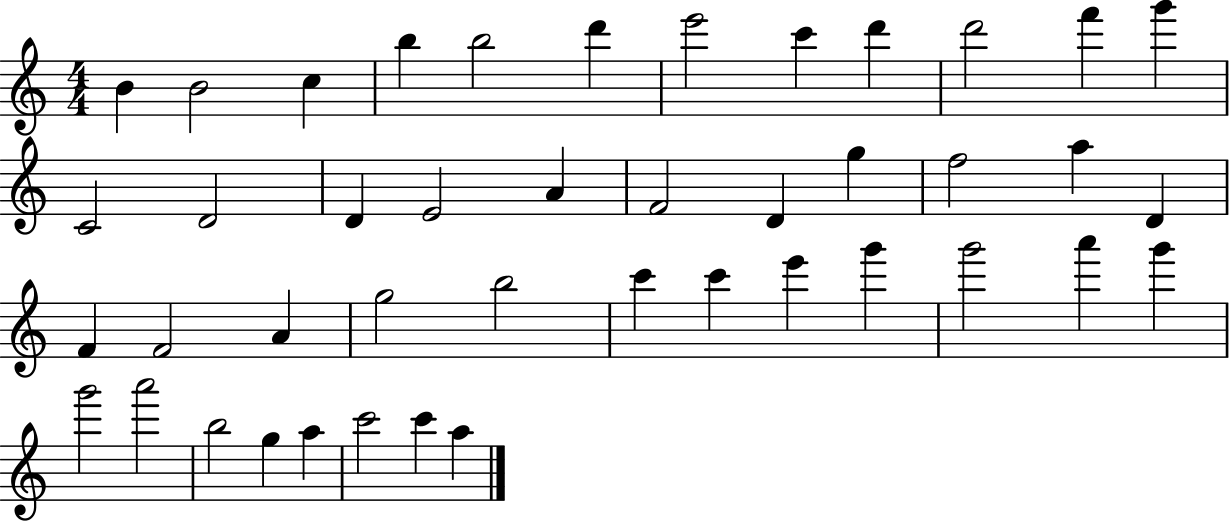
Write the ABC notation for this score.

X:1
T:
M:4/4
L:1/8
K:C
B2 B4 c2 | b2 b4 d'2 | e'4 c'2 d'2 | d'4 f'2 g'2 |
C4 D4 | D2 E4 A2 | F4 D2 g2 | f4 a2 D2 |
F2 F4 A2 | g4 b4 | c'2 c'2 e'2 g'2 | g'4 a'2 g'2 |
g'4 a'4 | b4 g2 a2 | c'4 c'2 a2 |]